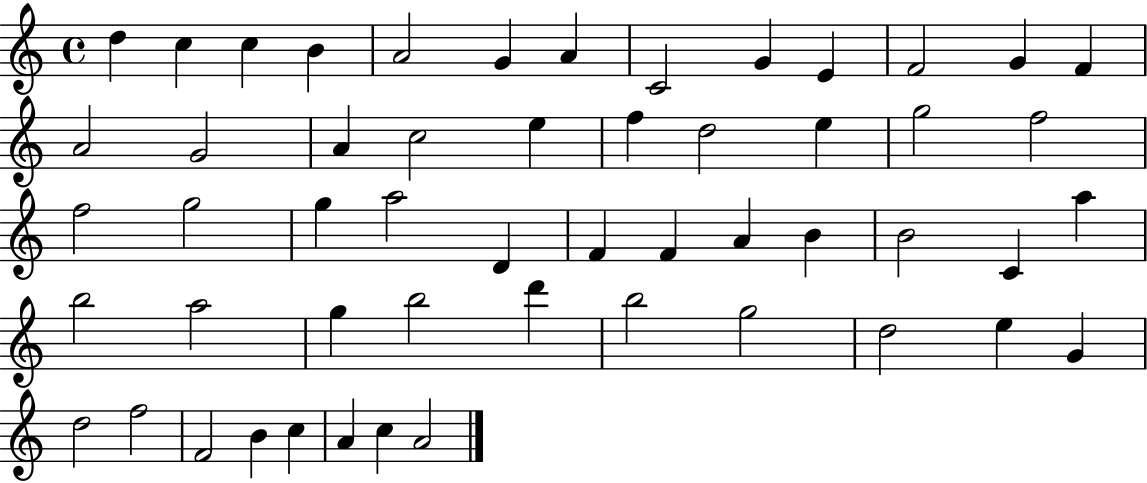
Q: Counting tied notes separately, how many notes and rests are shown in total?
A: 53